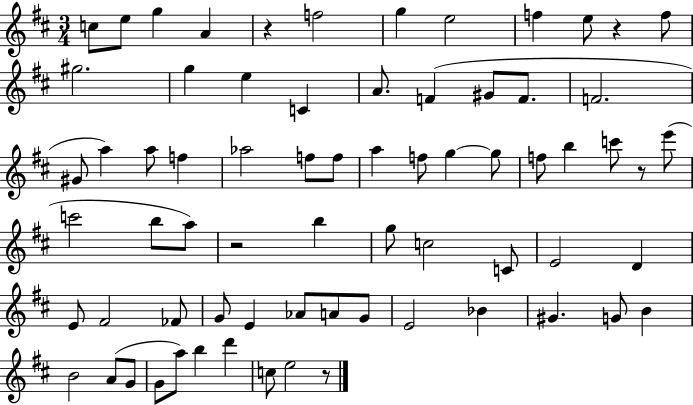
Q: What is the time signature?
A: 3/4